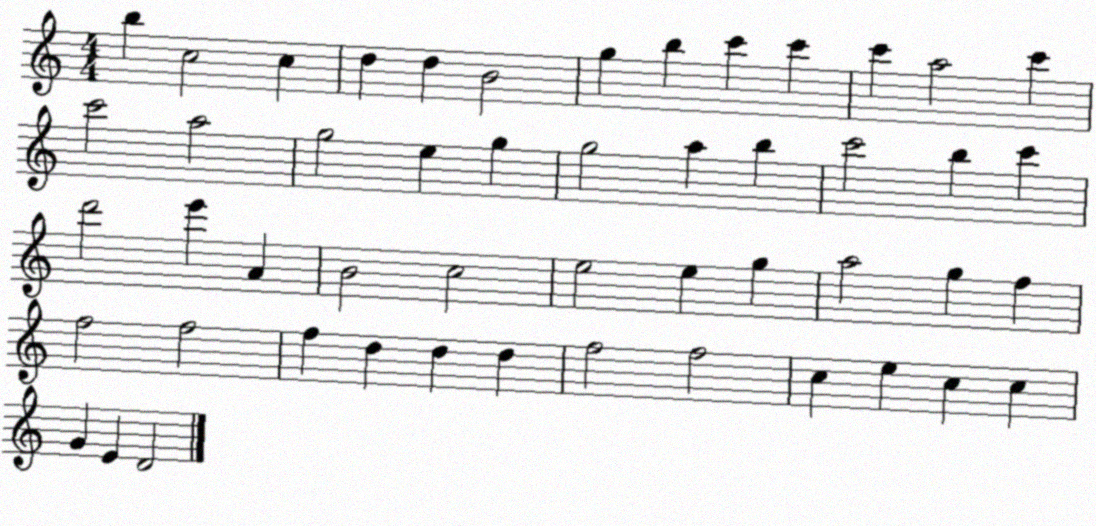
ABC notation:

X:1
T:
M:4/4
L:1/8
K:C
b2 c4 c2 | d2 d2 B4 | g2 b2 c'2 c'2 | c'2 a4 c'2 |
c'4 a4 | g4 e2 g2 | g4 a2 b2 | c'4 b2 c'2 |
d'4 e'2 A2 | B4 c4 | e4 e2 g2 | a4 g2 f2 |
f4 f4 | f2 d2 d2 d2 | f4 f4 | c2 e2 c2 c2 |
G2 E2 D4 |]